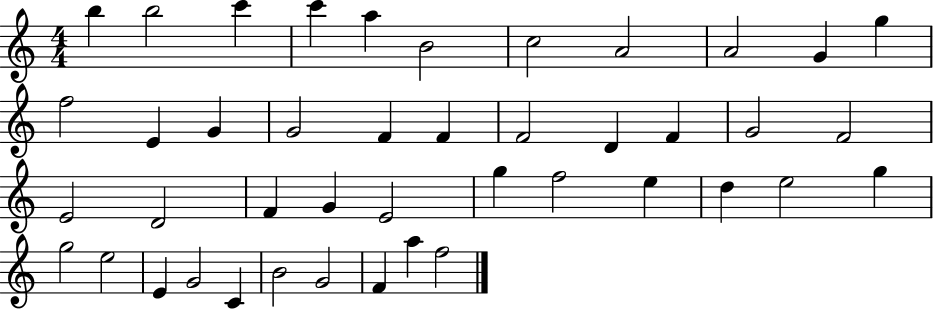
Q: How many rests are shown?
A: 0